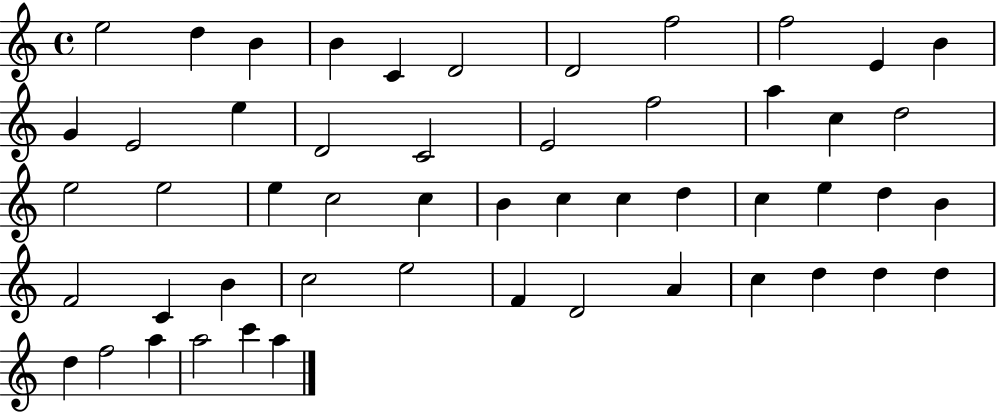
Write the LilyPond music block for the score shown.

{
  \clef treble
  \time 4/4
  \defaultTimeSignature
  \key c \major
  e''2 d''4 b'4 | b'4 c'4 d'2 | d'2 f''2 | f''2 e'4 b'4 | \break g'4 e'2 e''4 | d'2 c'2 | e'2 f''2 | a''4 c''4 d''2 | \break e''2 e''2 | e''4 c''2 c''4 | b'4 c''4 c''4 d''4 | c''4 e''4 d''4 b'4 | \break f'2 c'4 b'4 | c''2 e''2 | f'4 d'2 a'4 | c''4 d''4 d''4 d''4 | \break d''4 f''2 a''4 | a''2 c'''4 a''4 | \bar "|."
}